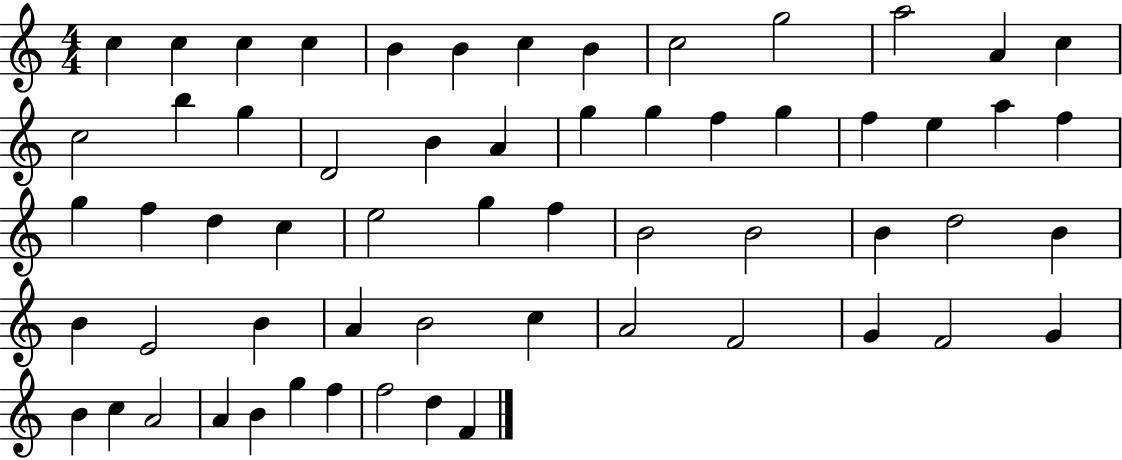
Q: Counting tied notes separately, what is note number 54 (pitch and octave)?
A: A4